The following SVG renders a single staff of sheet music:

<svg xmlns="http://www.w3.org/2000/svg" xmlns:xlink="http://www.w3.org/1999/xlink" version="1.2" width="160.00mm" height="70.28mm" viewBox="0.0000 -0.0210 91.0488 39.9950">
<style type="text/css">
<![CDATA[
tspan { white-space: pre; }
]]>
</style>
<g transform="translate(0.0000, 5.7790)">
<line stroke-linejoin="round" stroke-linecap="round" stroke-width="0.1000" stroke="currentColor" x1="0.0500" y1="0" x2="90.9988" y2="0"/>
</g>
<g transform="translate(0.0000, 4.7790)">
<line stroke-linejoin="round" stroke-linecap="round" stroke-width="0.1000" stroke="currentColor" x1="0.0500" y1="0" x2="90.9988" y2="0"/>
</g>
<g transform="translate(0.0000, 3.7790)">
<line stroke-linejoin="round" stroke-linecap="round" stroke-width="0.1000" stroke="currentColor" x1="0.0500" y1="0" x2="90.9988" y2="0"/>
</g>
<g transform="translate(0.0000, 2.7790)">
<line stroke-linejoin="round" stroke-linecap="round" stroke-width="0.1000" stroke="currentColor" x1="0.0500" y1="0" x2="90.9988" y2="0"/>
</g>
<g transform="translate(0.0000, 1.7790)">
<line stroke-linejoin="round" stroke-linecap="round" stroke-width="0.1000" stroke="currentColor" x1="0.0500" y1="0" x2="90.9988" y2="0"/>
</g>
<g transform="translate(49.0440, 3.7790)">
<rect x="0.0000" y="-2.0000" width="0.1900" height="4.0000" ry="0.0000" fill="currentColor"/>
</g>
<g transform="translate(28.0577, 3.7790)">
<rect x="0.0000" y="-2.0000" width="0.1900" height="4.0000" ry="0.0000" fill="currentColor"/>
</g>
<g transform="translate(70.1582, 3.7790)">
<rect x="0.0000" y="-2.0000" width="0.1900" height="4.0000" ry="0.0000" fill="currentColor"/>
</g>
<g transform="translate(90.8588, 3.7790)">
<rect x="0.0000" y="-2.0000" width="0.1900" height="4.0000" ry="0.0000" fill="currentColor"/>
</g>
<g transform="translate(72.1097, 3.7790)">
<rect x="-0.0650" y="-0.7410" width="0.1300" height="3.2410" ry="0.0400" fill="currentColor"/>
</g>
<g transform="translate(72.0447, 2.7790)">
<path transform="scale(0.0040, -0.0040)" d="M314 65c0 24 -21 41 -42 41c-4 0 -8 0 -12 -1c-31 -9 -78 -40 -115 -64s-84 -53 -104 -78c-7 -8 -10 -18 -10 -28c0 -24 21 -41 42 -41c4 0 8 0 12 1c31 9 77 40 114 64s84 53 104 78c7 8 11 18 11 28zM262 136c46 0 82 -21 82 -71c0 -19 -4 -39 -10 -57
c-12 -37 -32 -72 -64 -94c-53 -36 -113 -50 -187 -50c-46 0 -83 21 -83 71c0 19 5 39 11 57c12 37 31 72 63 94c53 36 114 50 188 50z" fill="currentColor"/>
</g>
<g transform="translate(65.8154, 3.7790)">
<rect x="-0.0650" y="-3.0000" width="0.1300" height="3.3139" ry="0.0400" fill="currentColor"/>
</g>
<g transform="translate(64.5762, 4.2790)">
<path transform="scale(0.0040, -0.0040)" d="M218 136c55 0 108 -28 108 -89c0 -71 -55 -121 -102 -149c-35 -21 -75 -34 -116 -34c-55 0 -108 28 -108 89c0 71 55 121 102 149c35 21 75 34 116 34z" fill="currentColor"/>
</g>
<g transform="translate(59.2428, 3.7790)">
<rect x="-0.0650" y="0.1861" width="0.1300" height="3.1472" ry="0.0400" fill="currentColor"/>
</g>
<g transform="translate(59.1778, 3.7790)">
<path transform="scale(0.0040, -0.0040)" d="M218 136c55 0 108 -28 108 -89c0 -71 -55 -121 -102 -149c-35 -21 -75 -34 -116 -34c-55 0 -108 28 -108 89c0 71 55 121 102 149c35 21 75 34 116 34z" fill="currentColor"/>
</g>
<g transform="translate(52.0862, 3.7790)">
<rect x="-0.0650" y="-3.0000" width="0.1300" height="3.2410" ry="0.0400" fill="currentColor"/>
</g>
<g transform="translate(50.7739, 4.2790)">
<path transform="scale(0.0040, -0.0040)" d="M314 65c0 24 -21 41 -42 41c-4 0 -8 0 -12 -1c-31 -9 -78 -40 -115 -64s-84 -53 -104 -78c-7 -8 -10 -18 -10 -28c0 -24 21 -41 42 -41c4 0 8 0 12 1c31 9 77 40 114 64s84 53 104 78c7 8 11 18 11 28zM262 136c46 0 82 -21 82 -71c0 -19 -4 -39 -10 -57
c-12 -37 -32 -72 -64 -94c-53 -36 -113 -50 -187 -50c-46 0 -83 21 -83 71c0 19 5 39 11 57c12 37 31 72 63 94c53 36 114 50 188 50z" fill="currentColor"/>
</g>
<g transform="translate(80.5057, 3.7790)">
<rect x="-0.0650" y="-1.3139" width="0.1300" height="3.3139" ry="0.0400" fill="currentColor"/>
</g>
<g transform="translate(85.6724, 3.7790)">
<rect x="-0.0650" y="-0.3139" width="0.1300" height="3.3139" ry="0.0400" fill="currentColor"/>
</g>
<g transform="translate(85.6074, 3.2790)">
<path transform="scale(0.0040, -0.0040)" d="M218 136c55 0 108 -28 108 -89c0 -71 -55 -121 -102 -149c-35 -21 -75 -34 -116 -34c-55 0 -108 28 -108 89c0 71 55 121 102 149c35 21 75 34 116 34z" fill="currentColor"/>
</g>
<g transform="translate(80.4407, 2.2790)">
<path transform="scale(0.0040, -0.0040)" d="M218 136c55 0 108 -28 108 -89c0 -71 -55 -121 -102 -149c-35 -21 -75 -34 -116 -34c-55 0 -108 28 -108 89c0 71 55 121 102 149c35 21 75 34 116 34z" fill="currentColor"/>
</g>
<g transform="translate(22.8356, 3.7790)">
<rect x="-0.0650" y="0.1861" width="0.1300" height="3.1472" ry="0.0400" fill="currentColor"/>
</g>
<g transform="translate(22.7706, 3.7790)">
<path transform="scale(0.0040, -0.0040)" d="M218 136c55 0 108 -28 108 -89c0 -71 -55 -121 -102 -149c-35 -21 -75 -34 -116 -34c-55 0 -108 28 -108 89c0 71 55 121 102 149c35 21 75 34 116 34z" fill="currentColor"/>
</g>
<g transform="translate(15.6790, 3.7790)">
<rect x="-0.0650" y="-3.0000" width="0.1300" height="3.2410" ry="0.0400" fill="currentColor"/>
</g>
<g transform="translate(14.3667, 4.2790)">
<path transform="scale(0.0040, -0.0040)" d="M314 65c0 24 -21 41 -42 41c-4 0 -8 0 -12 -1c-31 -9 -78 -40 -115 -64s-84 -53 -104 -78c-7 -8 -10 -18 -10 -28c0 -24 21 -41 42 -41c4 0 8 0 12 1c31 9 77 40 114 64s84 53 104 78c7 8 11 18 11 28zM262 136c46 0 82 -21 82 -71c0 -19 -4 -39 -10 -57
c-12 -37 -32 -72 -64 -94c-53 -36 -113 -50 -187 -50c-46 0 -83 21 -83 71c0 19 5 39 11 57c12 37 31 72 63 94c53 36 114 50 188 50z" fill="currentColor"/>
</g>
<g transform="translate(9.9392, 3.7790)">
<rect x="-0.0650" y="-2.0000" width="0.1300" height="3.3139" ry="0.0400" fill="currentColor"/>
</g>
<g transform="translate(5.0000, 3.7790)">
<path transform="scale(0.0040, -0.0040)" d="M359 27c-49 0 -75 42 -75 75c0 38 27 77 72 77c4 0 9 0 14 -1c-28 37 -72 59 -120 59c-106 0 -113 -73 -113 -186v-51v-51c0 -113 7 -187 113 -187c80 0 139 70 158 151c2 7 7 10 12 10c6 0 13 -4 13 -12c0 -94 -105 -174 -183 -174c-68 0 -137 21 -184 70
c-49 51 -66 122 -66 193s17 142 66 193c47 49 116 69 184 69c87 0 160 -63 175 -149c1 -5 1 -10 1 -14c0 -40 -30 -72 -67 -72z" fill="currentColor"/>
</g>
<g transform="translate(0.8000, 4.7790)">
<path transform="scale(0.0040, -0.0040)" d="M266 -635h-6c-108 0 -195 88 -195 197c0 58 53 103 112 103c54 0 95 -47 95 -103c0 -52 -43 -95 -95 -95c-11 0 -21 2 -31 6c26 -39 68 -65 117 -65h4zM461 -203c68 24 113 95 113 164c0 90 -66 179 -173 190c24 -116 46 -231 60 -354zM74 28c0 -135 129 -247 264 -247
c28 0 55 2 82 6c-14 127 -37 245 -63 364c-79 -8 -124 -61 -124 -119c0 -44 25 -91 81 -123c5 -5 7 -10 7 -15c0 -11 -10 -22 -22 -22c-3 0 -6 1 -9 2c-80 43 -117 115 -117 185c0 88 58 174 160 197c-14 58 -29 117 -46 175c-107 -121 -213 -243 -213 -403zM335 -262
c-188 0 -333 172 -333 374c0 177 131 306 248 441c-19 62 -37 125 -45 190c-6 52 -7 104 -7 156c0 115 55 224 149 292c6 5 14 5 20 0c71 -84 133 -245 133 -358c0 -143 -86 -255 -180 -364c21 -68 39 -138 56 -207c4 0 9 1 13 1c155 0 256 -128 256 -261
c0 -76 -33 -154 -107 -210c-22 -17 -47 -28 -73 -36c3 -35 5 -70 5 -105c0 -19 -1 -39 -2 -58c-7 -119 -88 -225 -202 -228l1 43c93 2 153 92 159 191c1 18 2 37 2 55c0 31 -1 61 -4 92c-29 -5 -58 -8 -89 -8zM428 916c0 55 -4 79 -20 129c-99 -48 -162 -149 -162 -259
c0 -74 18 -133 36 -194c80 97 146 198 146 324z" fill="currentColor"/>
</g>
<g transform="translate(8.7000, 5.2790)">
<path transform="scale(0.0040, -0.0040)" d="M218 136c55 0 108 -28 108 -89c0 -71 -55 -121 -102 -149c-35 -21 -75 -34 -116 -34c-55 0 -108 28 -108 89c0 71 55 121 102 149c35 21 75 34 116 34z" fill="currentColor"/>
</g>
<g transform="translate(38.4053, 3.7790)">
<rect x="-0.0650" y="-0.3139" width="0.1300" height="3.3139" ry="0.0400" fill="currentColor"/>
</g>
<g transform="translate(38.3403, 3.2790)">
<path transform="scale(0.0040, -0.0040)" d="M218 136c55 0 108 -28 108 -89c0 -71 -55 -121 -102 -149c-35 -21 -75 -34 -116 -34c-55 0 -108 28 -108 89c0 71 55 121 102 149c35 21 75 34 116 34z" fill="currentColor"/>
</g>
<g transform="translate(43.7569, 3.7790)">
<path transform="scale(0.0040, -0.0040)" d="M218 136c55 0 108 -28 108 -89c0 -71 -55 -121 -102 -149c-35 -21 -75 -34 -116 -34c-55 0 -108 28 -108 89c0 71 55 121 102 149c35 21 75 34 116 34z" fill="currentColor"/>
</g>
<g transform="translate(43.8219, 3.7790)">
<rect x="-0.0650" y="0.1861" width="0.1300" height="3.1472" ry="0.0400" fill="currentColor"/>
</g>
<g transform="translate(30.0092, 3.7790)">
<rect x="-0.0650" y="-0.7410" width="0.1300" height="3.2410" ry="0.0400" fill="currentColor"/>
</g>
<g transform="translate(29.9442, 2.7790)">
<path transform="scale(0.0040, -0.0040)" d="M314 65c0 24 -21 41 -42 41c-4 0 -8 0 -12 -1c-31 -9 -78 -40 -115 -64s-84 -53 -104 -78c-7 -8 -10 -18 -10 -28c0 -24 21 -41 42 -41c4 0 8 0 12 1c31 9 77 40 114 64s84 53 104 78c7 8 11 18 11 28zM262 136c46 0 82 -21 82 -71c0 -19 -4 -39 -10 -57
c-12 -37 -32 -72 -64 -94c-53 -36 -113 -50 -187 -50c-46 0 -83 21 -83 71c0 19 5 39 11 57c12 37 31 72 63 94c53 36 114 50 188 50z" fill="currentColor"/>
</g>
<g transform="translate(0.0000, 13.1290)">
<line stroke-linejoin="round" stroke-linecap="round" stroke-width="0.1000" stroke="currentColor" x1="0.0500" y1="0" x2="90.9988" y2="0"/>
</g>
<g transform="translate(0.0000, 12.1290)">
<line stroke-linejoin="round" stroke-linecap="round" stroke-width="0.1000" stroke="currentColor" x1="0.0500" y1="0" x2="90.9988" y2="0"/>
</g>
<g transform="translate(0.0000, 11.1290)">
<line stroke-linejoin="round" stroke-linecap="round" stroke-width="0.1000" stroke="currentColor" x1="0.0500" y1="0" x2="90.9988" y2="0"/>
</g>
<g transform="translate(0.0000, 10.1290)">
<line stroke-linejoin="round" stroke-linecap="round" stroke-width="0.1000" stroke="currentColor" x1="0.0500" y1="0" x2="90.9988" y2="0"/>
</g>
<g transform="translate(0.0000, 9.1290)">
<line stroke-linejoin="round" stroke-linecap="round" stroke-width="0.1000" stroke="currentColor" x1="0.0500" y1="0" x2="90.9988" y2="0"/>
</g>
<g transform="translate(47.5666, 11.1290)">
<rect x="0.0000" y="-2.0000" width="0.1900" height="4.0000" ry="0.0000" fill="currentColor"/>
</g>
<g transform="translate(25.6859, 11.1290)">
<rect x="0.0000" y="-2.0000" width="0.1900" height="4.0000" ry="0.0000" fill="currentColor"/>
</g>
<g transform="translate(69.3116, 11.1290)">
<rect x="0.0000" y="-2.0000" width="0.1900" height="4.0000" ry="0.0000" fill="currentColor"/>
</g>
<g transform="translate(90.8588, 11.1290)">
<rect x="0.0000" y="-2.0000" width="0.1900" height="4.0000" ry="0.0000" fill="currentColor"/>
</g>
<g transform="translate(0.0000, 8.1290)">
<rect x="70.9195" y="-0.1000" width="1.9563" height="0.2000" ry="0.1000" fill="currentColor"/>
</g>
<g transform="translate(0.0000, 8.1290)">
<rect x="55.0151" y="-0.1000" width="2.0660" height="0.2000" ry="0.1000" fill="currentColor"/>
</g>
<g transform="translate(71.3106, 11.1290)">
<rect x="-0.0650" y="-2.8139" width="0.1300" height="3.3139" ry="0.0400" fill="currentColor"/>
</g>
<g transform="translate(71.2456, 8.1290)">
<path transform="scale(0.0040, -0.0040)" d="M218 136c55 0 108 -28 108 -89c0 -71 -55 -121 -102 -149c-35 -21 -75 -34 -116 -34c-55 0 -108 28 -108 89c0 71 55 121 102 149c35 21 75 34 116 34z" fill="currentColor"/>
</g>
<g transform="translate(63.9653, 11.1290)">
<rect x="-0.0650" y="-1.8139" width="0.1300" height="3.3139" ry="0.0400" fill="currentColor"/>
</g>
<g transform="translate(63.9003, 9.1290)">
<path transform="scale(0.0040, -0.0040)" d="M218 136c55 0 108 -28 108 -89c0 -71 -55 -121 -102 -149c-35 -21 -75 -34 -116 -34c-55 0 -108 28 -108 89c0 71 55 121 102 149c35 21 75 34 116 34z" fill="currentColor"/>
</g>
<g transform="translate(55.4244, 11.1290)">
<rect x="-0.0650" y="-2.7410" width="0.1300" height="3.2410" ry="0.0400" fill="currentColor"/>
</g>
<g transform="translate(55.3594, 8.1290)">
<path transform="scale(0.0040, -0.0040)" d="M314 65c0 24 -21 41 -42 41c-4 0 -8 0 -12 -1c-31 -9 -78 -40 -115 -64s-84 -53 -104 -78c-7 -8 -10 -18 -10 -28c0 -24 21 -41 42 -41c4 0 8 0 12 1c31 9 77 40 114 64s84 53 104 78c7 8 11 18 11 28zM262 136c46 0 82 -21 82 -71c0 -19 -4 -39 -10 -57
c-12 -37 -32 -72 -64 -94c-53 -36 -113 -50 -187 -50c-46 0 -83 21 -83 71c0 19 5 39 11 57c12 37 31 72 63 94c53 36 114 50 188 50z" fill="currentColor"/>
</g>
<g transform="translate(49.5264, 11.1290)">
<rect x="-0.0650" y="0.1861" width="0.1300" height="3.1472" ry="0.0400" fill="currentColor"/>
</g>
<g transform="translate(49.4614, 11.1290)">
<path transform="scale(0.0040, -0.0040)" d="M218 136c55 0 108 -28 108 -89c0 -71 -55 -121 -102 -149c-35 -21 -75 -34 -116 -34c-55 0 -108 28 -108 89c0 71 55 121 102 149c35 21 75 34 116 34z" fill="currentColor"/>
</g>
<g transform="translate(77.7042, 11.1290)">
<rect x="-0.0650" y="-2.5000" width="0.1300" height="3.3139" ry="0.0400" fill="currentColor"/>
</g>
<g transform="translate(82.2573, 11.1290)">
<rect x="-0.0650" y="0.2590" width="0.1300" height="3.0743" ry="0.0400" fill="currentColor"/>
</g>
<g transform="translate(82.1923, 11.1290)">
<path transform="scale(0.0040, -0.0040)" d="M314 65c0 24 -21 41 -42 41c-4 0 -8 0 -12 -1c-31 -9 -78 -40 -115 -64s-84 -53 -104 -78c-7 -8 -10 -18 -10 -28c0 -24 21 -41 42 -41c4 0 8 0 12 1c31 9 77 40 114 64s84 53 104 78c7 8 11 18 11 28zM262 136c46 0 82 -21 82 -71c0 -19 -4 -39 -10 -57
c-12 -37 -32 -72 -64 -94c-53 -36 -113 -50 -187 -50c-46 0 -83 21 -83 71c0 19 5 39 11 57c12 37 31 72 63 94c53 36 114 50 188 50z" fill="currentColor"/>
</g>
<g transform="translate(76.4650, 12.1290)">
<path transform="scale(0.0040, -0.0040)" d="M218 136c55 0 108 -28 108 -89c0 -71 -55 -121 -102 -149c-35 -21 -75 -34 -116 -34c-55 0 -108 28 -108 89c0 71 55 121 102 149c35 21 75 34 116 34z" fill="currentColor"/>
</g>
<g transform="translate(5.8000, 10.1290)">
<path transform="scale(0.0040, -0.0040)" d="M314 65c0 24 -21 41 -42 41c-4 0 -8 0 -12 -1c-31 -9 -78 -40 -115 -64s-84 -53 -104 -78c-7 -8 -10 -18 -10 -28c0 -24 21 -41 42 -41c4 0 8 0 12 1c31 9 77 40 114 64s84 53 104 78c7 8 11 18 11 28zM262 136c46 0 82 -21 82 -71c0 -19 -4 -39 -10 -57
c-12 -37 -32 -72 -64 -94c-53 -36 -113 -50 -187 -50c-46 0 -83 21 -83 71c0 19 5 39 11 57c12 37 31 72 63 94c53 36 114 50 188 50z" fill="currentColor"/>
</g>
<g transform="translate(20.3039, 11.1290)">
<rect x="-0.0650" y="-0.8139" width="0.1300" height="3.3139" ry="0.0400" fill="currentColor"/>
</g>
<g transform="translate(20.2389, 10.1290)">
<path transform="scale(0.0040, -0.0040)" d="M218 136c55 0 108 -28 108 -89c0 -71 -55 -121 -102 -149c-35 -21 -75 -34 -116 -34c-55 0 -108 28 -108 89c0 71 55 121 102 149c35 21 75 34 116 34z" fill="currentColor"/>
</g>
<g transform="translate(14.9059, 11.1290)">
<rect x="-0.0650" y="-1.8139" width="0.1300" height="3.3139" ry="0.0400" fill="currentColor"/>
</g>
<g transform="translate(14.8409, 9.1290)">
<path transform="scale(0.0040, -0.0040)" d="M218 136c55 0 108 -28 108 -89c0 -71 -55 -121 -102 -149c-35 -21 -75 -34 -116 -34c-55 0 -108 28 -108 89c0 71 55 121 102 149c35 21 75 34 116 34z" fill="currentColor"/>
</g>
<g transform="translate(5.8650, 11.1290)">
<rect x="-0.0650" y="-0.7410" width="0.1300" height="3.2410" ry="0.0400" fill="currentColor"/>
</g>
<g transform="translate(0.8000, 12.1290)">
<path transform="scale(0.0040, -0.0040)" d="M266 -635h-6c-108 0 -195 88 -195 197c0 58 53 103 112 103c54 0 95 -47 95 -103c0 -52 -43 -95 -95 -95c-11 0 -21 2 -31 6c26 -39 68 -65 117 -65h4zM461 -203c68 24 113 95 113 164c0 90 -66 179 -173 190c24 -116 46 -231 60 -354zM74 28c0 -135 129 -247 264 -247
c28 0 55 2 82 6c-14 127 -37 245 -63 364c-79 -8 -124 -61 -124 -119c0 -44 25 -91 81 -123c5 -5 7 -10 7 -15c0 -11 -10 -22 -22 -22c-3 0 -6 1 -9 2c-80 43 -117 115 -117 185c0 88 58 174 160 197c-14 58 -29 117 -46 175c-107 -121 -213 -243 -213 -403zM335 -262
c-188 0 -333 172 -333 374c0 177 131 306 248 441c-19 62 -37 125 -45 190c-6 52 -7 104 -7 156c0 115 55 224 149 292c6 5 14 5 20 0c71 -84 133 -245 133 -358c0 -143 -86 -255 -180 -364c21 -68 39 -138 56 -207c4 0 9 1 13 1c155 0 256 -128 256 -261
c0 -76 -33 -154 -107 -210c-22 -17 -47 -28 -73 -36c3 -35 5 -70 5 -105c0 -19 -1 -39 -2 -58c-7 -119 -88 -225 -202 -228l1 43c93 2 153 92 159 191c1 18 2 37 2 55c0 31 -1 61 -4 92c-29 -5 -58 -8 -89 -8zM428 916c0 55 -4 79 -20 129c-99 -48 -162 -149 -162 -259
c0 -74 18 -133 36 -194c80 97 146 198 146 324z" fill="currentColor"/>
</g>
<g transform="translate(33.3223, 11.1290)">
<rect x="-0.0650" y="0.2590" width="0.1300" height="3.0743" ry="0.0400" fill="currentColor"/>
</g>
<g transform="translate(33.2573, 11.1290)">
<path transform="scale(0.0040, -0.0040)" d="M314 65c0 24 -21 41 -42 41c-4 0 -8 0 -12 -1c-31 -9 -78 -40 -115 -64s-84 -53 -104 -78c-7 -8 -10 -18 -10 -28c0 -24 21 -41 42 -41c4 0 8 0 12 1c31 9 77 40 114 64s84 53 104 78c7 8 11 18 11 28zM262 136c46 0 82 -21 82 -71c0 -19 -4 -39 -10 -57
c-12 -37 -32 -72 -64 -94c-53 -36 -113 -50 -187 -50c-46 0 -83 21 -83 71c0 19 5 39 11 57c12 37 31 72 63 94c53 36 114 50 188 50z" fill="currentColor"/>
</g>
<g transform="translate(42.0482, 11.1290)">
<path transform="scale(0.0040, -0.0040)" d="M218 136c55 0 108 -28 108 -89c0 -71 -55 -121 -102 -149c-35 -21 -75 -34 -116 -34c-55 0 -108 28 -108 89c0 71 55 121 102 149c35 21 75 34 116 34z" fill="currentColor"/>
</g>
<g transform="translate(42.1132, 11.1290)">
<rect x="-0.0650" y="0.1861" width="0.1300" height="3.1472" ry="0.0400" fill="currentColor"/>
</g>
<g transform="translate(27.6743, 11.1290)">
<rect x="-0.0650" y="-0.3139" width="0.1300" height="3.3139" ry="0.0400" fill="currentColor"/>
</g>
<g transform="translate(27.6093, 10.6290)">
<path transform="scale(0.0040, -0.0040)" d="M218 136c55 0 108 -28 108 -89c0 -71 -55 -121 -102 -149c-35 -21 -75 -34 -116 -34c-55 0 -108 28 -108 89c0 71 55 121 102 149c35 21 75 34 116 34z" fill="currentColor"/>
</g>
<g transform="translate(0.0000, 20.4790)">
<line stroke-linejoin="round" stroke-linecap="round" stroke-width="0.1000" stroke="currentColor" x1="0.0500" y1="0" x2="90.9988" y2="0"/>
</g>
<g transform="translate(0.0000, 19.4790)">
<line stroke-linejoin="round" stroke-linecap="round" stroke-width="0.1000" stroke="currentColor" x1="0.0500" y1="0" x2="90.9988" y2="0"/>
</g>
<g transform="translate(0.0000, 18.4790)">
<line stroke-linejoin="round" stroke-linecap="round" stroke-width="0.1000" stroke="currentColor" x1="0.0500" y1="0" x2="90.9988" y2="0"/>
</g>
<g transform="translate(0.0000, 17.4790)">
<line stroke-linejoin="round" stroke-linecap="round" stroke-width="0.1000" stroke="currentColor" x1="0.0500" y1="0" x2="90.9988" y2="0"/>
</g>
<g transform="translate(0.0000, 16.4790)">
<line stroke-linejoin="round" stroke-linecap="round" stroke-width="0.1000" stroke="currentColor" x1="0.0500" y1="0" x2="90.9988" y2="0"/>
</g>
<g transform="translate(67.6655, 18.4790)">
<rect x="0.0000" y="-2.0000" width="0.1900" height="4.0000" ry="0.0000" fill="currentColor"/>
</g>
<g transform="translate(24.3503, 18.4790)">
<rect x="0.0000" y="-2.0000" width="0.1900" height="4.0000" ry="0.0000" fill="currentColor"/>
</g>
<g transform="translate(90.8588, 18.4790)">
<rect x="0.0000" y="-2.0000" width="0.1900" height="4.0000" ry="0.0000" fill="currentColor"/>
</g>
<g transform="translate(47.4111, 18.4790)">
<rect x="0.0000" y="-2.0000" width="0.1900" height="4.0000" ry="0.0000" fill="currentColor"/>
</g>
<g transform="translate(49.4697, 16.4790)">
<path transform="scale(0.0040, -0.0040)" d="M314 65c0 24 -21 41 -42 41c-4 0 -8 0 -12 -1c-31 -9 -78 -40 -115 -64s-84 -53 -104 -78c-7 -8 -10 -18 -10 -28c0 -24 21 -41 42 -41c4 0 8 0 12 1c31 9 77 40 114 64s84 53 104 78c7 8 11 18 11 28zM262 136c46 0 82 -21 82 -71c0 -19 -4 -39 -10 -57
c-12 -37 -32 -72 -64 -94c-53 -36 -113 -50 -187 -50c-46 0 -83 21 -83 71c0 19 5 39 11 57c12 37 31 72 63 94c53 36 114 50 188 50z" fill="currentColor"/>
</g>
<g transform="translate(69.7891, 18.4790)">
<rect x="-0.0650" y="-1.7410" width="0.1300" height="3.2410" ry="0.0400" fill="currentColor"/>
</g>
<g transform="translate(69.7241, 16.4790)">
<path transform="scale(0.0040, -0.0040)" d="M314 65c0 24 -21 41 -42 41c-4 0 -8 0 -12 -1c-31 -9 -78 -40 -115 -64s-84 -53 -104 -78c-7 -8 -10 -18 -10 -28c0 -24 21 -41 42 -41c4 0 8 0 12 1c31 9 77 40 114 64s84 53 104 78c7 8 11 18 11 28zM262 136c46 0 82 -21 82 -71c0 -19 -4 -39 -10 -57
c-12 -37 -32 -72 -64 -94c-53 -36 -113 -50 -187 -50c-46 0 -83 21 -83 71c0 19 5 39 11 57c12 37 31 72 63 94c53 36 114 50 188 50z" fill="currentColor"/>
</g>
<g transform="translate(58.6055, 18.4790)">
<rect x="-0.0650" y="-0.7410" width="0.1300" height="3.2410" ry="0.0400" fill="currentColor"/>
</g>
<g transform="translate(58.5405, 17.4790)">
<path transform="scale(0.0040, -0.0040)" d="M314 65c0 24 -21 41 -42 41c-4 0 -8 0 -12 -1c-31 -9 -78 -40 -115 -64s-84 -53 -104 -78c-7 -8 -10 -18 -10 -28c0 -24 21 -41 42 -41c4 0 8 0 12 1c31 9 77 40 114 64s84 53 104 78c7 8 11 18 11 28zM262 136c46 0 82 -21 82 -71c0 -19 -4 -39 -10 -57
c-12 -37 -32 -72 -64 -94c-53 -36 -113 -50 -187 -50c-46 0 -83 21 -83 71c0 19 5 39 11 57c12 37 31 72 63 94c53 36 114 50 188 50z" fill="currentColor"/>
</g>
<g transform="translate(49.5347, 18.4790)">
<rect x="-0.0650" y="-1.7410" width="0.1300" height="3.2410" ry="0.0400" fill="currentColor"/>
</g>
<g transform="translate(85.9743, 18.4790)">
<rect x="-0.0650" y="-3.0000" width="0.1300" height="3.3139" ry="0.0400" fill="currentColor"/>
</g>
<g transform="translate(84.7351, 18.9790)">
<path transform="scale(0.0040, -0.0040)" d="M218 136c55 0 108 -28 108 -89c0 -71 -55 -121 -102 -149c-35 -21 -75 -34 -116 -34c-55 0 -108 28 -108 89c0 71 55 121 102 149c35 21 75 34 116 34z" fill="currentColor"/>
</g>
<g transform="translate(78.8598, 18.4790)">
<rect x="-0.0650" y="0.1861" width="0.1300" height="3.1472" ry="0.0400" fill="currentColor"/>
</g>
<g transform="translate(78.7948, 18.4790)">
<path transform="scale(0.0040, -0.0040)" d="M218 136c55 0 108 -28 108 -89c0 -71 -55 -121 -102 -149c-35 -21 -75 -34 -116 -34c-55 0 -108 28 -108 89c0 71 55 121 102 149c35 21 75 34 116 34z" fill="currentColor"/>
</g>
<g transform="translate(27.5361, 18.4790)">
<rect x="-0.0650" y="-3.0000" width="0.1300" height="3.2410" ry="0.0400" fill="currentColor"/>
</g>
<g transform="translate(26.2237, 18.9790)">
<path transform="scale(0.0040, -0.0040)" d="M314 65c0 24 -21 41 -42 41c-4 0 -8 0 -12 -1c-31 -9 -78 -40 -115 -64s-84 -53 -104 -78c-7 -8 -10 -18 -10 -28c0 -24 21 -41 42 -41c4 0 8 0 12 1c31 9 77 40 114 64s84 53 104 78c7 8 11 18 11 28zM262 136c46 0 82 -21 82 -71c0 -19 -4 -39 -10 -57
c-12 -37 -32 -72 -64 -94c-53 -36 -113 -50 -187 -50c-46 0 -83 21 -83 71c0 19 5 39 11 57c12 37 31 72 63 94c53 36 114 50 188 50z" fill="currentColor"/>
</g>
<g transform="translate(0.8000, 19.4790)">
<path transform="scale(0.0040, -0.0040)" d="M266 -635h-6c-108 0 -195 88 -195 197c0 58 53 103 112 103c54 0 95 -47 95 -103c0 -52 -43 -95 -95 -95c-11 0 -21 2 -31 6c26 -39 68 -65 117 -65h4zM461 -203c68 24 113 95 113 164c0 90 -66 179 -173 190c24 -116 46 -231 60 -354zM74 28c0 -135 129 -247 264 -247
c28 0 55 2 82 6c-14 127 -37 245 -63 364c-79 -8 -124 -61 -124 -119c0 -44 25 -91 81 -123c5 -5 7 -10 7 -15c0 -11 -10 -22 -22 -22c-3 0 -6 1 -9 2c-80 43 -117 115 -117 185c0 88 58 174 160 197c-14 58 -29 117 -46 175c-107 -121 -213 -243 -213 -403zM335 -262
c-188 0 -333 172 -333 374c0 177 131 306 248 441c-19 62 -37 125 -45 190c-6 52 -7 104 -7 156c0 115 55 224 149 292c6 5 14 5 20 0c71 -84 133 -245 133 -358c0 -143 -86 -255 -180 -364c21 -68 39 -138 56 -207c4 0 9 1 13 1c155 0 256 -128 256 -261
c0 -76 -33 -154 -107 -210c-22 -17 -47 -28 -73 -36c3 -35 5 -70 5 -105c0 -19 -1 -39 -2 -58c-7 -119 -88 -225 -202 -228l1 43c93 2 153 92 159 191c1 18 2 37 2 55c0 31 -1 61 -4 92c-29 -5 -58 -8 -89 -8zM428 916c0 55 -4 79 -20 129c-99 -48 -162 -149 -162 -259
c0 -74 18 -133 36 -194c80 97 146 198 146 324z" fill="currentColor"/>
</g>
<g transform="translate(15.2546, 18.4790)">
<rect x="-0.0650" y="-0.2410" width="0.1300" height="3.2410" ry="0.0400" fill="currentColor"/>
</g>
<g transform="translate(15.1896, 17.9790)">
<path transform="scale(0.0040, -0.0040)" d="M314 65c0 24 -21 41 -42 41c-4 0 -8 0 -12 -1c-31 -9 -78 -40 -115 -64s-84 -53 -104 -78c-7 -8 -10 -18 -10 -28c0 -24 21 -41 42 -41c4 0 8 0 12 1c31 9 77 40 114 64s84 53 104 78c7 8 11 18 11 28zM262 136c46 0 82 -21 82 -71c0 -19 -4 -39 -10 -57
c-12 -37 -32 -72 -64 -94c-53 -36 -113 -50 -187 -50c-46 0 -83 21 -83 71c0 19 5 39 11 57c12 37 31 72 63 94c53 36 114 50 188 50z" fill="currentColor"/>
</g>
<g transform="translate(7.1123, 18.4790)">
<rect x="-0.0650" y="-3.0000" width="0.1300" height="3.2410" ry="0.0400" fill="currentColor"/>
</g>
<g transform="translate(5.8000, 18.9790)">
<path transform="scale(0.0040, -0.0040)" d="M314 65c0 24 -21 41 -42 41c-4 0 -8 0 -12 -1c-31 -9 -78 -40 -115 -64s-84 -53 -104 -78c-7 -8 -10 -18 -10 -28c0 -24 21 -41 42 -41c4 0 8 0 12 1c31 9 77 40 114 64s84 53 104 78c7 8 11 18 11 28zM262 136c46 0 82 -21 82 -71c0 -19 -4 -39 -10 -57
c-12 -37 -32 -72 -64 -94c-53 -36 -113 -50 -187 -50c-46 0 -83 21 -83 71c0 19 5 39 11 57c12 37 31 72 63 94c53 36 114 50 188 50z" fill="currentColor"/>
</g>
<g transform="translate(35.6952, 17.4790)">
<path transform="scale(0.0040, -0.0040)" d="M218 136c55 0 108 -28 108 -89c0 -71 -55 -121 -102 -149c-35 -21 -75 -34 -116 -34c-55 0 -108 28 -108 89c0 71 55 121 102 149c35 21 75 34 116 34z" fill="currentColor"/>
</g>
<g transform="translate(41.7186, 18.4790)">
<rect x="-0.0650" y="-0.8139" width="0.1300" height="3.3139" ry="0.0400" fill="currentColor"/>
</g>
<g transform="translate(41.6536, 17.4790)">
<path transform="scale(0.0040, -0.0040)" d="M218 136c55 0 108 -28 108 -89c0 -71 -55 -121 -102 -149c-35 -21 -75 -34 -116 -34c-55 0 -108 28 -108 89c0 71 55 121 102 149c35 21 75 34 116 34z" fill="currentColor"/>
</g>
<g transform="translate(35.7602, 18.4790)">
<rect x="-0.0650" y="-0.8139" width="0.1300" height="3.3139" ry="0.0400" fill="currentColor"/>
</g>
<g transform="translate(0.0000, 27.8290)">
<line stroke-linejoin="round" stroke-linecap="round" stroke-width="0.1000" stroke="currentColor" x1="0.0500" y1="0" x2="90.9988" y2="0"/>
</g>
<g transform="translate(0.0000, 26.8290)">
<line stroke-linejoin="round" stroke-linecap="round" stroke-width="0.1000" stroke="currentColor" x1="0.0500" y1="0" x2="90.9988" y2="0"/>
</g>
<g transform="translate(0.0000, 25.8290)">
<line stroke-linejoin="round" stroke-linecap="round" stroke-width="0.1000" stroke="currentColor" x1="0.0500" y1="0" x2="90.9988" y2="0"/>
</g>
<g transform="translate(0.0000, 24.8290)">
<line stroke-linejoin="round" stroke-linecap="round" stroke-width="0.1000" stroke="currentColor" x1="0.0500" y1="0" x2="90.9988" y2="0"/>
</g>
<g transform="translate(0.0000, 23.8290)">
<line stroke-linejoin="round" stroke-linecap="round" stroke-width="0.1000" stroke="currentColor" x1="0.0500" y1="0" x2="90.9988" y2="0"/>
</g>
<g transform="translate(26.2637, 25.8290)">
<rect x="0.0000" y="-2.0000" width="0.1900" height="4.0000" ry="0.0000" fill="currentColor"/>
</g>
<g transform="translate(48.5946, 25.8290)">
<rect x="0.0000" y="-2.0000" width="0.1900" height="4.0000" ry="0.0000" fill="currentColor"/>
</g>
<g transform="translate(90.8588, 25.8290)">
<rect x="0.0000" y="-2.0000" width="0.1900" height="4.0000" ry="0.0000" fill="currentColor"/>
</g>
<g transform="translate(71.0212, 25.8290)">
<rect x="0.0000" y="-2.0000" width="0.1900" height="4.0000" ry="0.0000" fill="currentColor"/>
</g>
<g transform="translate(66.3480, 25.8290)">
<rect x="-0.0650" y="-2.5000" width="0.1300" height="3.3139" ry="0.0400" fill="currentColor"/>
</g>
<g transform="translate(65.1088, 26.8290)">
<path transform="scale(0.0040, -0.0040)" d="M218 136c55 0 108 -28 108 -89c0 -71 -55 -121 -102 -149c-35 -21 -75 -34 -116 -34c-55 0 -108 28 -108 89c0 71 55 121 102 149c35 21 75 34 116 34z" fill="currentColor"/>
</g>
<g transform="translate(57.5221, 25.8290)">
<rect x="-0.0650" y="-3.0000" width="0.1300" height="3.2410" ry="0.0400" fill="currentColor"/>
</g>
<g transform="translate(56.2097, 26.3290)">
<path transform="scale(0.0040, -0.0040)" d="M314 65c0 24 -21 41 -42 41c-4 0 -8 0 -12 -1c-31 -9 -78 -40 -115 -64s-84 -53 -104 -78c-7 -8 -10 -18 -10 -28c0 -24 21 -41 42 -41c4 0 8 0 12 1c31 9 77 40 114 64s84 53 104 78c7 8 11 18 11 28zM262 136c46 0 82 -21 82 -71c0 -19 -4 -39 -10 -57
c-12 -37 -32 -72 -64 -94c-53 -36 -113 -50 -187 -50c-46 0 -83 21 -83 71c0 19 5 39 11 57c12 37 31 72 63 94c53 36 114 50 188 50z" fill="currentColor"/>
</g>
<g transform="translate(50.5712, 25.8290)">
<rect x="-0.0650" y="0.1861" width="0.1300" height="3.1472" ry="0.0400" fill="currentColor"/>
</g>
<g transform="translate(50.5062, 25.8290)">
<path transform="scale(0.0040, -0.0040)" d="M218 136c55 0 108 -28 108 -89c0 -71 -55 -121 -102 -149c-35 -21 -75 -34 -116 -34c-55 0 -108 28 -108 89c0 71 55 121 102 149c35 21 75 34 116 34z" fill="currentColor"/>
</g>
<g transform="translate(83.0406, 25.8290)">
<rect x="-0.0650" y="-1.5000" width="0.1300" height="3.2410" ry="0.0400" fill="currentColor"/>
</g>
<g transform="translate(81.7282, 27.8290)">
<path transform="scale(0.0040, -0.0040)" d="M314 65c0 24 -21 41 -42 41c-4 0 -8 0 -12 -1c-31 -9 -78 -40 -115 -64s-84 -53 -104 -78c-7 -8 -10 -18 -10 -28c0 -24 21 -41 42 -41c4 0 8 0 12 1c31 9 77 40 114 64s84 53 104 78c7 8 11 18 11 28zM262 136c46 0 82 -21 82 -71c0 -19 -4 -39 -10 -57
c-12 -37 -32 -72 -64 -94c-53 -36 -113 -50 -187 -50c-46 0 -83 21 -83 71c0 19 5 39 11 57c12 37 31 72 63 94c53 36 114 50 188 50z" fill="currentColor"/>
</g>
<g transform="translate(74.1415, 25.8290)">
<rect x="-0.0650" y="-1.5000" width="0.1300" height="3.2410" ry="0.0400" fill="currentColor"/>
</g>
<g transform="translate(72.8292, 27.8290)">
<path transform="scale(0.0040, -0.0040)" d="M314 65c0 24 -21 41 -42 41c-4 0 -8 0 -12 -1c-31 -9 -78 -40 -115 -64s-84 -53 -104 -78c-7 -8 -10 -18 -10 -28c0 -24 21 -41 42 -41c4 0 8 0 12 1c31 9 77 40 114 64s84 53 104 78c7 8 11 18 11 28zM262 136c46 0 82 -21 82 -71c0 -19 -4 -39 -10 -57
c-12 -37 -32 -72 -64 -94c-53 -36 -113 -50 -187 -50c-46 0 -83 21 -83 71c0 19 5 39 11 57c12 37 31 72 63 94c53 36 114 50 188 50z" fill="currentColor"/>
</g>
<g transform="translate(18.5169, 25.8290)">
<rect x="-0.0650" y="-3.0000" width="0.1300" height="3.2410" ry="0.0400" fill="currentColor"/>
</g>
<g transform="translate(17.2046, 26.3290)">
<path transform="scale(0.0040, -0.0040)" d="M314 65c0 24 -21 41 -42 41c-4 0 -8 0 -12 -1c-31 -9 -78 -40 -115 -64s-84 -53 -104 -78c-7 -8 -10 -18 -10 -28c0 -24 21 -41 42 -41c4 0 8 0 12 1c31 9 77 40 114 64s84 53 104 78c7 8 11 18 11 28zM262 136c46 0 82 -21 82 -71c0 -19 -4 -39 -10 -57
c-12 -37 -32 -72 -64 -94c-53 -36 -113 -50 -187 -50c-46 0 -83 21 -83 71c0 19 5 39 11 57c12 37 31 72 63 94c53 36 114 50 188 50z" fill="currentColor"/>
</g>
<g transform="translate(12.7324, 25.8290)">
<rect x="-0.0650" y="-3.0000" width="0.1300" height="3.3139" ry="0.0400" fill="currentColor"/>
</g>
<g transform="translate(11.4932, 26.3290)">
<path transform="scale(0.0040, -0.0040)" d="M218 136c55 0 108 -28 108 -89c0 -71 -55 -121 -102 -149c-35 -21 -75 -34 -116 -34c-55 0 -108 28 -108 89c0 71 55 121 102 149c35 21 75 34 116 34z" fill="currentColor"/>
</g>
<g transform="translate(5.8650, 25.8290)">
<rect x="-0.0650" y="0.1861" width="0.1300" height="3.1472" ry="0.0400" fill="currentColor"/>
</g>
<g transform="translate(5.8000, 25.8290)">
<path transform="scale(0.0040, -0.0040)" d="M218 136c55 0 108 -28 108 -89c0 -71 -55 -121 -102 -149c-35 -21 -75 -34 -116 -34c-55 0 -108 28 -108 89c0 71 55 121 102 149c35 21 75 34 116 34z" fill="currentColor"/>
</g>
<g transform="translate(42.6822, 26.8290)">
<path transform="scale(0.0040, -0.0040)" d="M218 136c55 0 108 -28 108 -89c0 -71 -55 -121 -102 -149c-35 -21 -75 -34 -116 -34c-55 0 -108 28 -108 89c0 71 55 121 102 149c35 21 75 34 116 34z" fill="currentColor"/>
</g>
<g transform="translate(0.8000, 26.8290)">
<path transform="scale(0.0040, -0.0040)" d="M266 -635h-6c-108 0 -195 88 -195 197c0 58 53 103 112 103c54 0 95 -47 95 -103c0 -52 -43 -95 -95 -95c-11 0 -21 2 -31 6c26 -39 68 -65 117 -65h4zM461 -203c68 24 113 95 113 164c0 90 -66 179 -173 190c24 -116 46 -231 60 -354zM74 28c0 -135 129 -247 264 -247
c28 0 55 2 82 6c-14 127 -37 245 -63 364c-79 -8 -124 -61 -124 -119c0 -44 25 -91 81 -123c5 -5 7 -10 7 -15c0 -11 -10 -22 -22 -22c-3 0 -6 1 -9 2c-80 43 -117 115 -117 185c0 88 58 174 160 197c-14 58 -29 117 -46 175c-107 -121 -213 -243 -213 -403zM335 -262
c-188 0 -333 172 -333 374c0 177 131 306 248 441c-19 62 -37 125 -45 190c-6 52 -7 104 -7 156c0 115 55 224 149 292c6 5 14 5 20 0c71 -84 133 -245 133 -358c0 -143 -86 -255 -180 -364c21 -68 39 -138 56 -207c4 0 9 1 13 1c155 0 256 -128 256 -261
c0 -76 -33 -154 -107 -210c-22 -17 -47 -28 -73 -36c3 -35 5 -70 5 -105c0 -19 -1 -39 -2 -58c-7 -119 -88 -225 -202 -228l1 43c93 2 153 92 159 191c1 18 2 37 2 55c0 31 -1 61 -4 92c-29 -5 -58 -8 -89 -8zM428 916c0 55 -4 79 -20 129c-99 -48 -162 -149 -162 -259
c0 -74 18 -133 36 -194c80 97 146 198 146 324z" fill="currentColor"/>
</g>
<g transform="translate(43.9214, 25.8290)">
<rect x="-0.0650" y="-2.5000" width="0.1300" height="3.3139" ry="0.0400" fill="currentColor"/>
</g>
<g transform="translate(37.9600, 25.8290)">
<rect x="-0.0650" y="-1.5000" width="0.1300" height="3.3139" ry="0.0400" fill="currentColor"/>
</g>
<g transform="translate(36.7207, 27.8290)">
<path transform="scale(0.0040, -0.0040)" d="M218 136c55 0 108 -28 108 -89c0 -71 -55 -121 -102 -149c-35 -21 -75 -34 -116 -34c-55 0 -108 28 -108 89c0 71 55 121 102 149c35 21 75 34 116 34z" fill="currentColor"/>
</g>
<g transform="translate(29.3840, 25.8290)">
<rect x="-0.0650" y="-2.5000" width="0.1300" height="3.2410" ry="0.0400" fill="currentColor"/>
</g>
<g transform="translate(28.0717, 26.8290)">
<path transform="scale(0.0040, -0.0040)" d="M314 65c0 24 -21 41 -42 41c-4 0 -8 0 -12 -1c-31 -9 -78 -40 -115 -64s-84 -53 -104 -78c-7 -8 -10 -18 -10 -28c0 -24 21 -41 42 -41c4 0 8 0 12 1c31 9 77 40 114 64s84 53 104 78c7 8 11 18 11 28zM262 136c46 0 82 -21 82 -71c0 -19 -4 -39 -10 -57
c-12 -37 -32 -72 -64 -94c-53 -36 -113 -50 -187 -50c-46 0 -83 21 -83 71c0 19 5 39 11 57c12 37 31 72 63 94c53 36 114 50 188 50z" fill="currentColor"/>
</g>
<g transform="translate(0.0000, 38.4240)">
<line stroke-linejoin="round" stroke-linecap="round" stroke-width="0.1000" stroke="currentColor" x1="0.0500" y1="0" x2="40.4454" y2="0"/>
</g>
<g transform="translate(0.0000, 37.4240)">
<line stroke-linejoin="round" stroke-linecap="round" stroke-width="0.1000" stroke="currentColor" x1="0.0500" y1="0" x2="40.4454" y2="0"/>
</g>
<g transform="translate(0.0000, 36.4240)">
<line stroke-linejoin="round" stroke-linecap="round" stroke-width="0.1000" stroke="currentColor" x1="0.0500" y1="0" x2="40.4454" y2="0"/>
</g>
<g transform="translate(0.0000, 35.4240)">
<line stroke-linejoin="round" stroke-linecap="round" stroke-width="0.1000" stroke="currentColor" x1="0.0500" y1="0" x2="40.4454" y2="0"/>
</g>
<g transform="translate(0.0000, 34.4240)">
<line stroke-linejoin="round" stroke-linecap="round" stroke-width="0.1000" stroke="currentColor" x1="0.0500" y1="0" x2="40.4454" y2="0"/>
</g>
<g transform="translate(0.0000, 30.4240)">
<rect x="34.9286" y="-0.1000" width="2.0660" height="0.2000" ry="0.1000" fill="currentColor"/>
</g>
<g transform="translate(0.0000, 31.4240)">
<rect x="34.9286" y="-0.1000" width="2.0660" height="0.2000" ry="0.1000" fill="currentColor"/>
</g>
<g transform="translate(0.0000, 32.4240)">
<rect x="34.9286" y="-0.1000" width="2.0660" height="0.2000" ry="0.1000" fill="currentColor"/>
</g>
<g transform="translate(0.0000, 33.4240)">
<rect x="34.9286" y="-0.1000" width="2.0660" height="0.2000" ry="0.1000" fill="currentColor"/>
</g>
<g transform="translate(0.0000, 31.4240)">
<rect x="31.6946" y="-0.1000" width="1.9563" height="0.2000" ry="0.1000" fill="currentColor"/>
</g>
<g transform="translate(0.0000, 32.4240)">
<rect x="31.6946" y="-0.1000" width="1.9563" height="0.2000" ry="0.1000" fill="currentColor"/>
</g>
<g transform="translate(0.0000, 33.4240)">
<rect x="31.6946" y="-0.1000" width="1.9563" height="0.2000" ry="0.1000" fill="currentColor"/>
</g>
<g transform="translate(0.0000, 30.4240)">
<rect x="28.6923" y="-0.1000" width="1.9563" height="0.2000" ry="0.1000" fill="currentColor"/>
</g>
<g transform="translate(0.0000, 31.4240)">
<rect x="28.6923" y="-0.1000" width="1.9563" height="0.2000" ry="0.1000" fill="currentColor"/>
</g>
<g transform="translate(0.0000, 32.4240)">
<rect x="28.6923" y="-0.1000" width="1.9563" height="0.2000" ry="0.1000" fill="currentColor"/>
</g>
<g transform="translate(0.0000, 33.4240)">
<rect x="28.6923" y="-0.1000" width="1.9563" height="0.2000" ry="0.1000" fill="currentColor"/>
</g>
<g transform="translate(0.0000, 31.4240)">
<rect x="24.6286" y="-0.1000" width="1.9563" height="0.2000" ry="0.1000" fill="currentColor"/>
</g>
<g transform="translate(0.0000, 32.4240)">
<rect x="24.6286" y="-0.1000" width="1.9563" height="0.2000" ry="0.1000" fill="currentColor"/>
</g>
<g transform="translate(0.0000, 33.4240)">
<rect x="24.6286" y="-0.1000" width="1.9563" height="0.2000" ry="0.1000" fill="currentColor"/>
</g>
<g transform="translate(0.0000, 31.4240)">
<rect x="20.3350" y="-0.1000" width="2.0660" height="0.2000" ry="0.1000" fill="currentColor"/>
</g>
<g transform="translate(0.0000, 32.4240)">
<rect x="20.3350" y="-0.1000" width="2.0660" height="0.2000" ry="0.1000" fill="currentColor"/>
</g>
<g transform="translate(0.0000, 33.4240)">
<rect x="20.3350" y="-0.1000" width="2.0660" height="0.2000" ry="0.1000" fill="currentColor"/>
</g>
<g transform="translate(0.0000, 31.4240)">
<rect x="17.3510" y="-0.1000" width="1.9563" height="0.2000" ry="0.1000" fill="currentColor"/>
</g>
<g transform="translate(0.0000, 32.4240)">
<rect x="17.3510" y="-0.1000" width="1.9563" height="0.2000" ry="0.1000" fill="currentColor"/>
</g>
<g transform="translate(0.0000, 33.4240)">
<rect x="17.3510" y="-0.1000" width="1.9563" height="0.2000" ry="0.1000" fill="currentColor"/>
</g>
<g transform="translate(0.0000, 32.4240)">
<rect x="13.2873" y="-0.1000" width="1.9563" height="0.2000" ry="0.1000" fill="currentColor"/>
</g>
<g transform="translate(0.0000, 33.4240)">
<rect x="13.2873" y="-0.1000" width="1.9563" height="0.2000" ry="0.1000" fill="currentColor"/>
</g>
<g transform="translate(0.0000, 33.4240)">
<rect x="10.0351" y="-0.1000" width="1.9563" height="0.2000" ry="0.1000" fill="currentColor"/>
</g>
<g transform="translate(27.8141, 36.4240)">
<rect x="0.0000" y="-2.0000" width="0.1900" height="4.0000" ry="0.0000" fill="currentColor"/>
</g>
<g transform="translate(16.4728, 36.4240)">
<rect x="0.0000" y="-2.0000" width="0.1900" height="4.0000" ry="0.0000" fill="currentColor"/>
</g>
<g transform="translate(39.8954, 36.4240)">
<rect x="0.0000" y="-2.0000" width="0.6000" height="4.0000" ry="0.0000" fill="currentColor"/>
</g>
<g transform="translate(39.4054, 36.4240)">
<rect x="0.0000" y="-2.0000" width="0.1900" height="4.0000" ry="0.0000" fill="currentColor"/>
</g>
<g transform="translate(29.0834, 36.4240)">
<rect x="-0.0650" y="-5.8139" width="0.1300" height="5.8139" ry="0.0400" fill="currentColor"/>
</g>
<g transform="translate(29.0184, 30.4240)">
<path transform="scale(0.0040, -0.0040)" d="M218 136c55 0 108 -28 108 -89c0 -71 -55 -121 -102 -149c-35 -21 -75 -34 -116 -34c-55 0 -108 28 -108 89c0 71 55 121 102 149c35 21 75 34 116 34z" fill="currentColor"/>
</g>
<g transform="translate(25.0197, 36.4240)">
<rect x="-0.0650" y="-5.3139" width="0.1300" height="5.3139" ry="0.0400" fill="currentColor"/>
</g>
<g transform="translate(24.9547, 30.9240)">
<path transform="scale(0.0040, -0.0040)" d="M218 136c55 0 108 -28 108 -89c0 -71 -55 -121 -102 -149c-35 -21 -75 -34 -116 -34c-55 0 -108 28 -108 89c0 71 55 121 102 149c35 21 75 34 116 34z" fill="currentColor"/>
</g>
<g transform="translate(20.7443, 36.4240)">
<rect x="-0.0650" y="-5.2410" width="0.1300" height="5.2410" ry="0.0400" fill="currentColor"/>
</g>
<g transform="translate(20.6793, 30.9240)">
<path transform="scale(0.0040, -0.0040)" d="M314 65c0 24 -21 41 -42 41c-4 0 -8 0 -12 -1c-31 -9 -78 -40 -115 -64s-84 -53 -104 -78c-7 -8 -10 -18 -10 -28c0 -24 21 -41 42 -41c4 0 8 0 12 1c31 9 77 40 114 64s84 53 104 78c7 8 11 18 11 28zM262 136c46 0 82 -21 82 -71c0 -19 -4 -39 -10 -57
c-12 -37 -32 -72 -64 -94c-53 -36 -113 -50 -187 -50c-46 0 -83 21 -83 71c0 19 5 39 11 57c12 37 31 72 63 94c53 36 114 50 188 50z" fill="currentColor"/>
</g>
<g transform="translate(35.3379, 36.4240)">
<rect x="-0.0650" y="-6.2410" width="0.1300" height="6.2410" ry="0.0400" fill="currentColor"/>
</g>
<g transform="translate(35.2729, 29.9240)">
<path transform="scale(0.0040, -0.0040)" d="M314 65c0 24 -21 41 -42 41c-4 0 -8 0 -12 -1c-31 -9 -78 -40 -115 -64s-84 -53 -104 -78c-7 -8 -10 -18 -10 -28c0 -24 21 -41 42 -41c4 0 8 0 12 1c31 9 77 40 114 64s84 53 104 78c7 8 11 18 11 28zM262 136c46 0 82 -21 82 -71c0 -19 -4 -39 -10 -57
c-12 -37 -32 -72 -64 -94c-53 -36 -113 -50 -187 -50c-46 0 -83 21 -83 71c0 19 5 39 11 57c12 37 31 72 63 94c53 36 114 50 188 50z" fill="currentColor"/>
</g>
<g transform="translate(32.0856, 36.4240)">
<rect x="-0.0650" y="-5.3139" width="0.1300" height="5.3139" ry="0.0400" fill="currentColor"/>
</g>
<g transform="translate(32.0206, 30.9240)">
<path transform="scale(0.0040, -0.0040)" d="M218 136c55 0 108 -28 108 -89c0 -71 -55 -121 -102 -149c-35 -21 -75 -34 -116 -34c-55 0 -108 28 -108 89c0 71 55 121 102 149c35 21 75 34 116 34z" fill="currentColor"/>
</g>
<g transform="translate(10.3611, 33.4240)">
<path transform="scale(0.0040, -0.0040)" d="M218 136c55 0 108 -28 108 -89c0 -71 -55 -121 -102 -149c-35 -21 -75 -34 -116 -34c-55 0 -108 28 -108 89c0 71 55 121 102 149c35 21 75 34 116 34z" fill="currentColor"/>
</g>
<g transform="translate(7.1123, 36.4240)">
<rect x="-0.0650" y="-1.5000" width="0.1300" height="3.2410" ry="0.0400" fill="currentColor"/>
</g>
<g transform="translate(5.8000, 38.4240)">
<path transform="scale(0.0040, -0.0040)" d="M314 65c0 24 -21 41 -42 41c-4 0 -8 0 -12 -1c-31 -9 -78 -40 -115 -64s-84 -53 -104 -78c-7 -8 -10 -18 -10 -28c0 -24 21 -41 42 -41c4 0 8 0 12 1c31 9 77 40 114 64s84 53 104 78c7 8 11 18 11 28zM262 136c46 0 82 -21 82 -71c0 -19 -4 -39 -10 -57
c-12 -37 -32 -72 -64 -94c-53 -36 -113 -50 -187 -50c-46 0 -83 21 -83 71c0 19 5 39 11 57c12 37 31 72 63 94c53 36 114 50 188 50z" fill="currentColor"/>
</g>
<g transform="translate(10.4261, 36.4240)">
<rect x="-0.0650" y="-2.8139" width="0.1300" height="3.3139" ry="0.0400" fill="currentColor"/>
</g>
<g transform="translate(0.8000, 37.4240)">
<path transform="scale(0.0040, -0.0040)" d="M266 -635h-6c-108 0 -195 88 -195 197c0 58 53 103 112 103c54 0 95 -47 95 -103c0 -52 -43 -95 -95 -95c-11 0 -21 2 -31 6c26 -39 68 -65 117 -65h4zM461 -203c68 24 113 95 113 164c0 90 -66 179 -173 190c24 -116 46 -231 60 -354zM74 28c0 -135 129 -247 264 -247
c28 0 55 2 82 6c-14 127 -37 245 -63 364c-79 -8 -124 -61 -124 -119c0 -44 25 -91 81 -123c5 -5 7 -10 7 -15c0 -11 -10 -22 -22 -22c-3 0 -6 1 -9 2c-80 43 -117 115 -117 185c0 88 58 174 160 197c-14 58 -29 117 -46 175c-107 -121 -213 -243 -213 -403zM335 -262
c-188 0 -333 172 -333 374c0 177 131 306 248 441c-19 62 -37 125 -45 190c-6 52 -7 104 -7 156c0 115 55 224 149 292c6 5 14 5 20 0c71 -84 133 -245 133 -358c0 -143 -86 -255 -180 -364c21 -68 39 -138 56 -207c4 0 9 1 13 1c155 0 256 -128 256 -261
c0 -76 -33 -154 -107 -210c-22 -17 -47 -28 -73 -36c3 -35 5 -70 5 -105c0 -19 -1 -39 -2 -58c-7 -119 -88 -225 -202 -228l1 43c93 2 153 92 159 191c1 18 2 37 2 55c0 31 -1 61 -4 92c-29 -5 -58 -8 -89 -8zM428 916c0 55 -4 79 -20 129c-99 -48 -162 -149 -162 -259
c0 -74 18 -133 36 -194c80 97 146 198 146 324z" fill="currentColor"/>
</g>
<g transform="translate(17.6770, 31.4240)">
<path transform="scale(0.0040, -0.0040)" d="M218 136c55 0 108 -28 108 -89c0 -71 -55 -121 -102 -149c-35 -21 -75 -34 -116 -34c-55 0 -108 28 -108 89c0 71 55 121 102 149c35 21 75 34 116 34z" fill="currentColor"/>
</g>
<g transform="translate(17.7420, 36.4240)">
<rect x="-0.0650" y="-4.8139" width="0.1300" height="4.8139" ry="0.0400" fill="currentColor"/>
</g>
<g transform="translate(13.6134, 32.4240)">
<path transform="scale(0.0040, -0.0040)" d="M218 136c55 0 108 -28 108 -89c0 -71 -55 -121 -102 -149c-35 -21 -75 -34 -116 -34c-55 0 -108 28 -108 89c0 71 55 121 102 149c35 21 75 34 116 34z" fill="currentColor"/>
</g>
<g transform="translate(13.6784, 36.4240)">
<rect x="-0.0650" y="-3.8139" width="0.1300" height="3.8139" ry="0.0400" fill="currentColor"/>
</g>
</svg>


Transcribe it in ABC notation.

X:1
T:
M:C
L:1/8
K:C
F2 A4 B2 | d4 c2 B2 | A4 B2 A2 | d4 e2 c2 |
d4 f2 d2 | c2 B4 B2 | B2 a4 f2 | a2 G2 B4 |
A4 c4 | A4 d2 d2 | f4 d4 | f4 B2 A2 |
B2 A2 A4 | G4 E2 G2 | B2 A4 G2 | E4 E4 |
E4 a2 c'2 | e'2 f'4 f'2 | g'2 f'2 a'4 |]